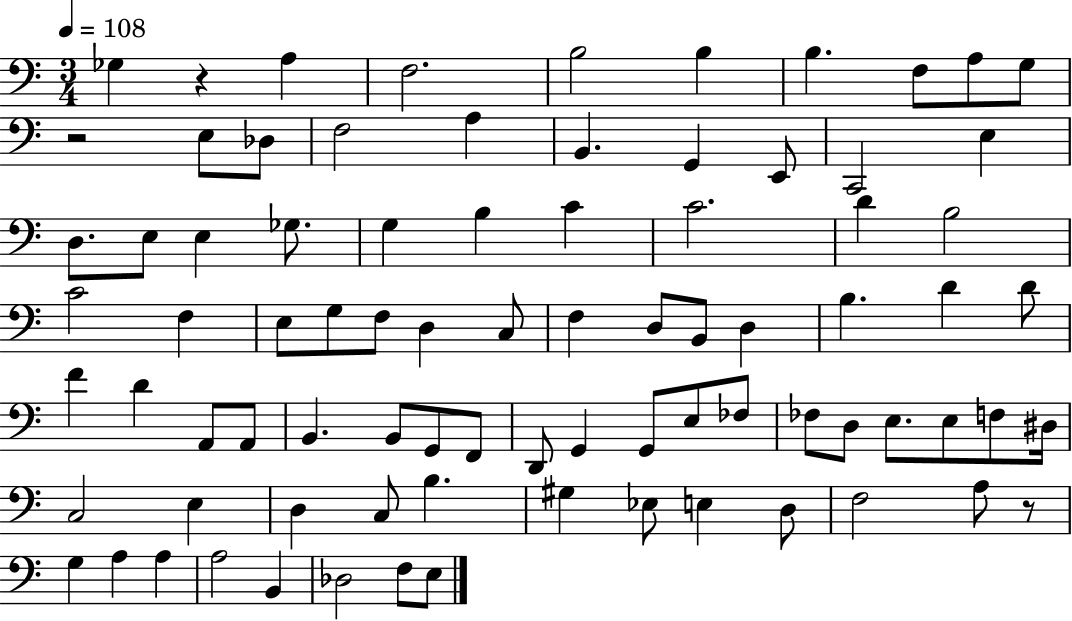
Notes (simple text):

Gb3/q R/q A3/q F3/h. B3/h B3/q B3/q. F3/e A3/e G3/e R/h E3/e Db3/e F3/h A3/q B2/q. G2/q E2/e C2/h E3/q D3/e. E3/e E3/q Gb3/e. G3/q B3/q C4/q C4/h. D4/q B3/h C4/h F3/q E3/e G3/e F3/e D3/q C3/e F3/q D3/e B2/e D3/q B3/q. D4/q D4/e F4/q D4/q A2/e A2/e B2/q. B2/e G2/e F2/e D2/e G2/q G2/e E3/e Fb3/e Fb3/e D3/e E3/e. E3/e F3/e D#3/s C3/h E3/q D3/q C3/e B3/q. G#3/q Eb3/e E3/q D3/e F3/h A3/e R/e G3/q A3/q A3/q A3/h B2/q Db3/h F3/e E3/e